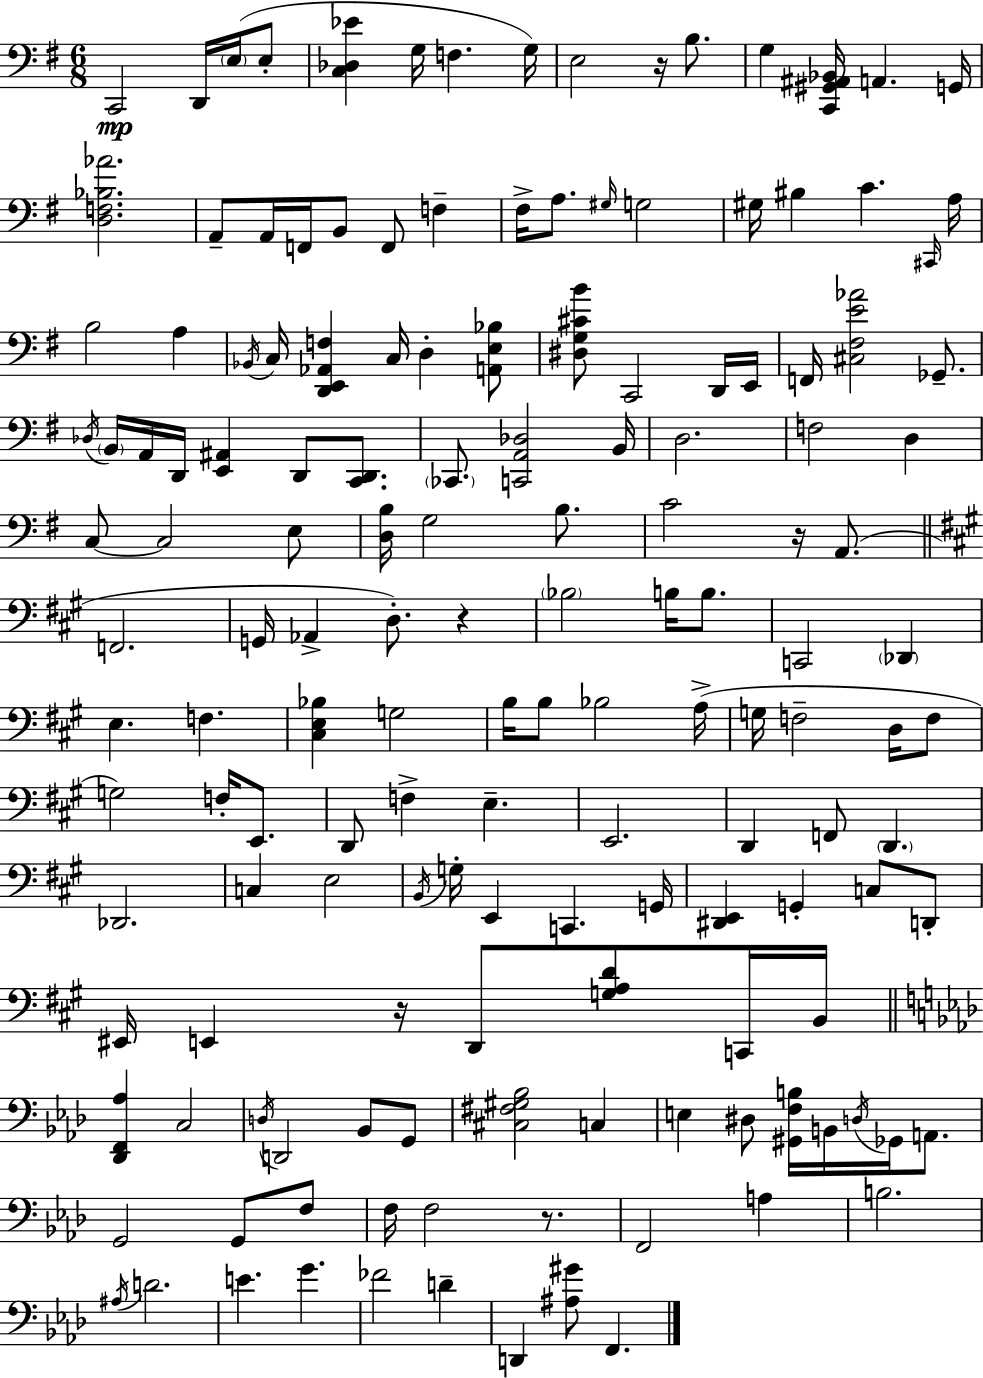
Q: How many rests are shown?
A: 5